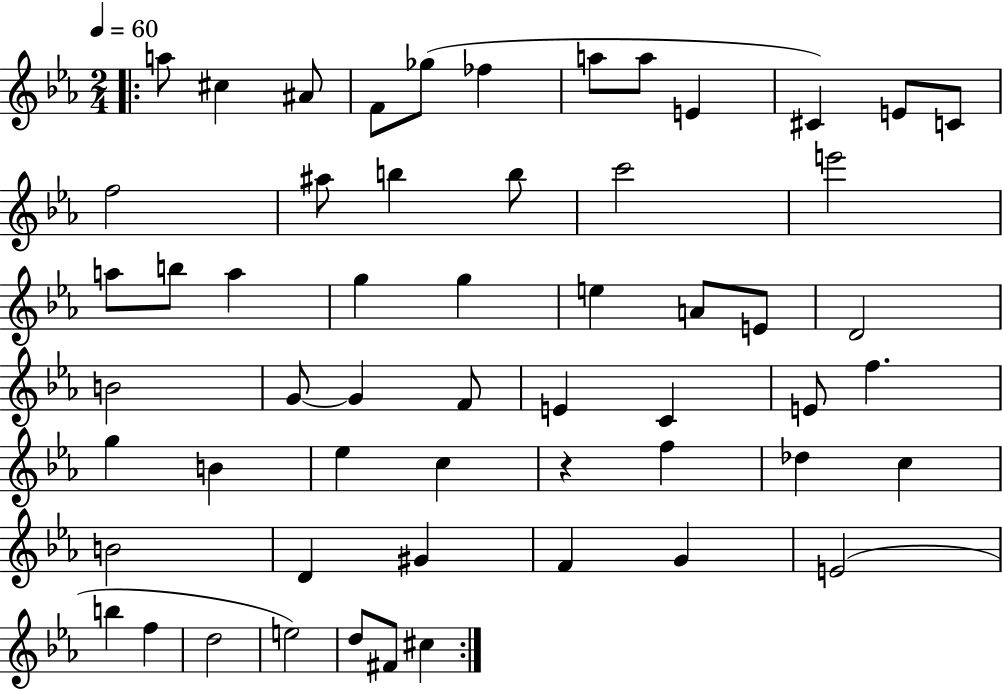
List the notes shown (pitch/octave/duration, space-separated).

A5/e C#5/q A#4/e F4/e Gb5/e Fb5/q A5/e A5/e E4/q C#4/q E4/e C4/e F5/h A#5/e B5/q B5/e C6/h E6/h A5/e B5/e A5/q G5/q G5/q E5/q A4/e E4/e D4/h B4/h G4/e G4/q F4/e E4/q C4/q E4/e F5/q. G5/q B4/q Eb5/q C5/q R/q F5/q Db5/q C5/q B4/h D4/q G#4/q F4/q G4/q E4/h B5/q F5/q D5/h E5/h D5/e F#4/e C#5/q